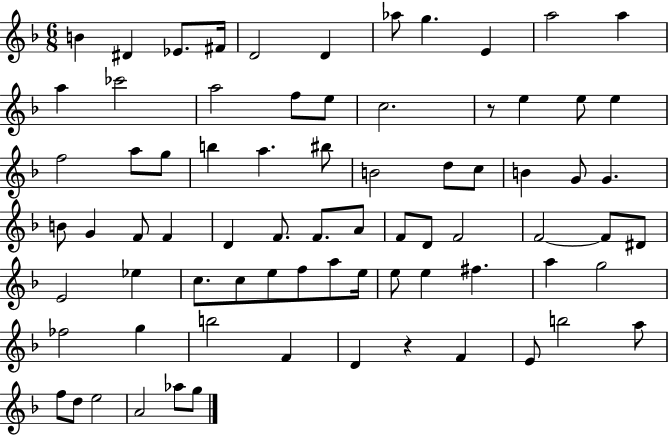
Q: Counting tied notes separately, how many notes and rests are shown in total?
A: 76